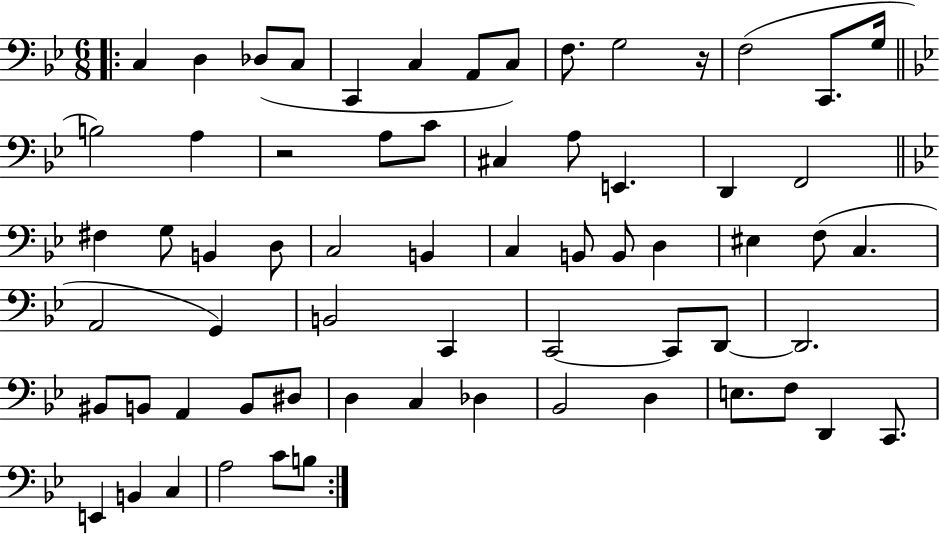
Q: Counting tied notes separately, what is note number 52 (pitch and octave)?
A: Bb2